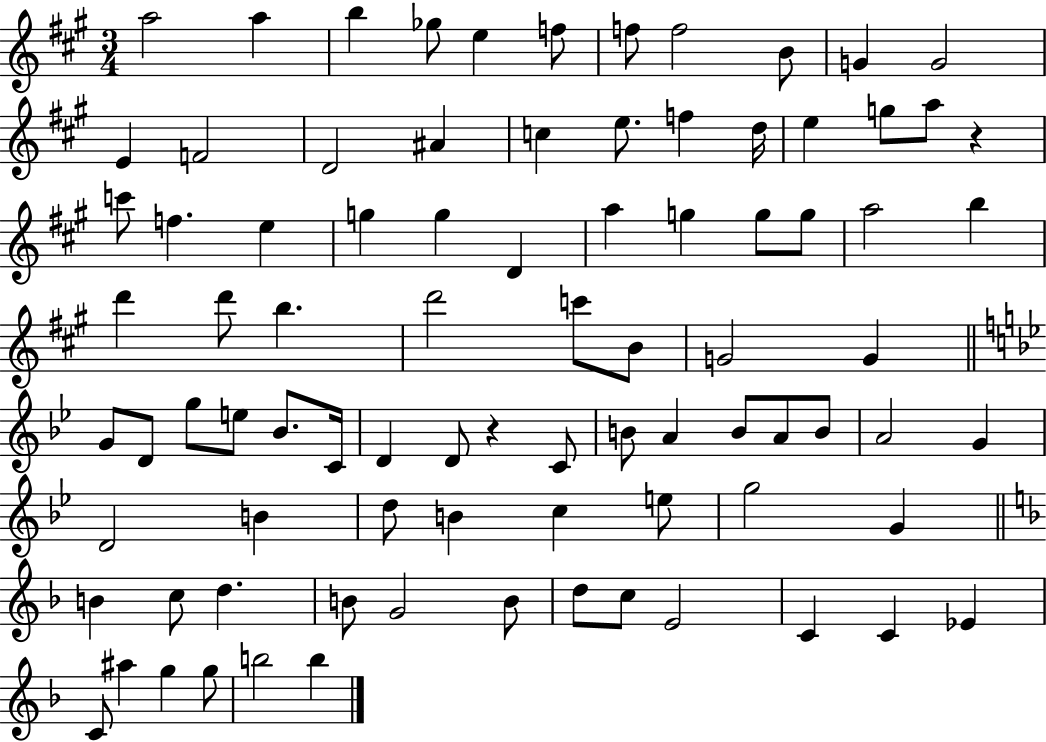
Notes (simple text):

A5/h A5/q B5/q Gb5/e E5/q F5/e F5/e F5/h B4/e G4/q G4/h E4/q F4/h D4/h A#4/q C5/q E5/e. F5/q D5/s E5/q G5/e A5/e R/q C6/e F5/q. E5/q G5/q G5/q D4/q A5/q G5/q G5/e G5/e A5/h B5/q D6/q D6/e B5/q. D6/h C6/e B4/e G4/h G4/q G4/e D4/e G5/e E5/e Bb4/e. C4/s D4/q D4/e R/q C4/e B4/e A4/q B4/e A4/e B4/e A4/h G4/q D4/h B4/q D5/e B4/q C5/q E5/e G5/h G4/q B4/q C5/e D5/q. B4/e G4/h B4/e D5/e C5/e E4/h C4/q C4/q Eb4/q C4/e A#5/q G5/q G5/e B5/h B5/q